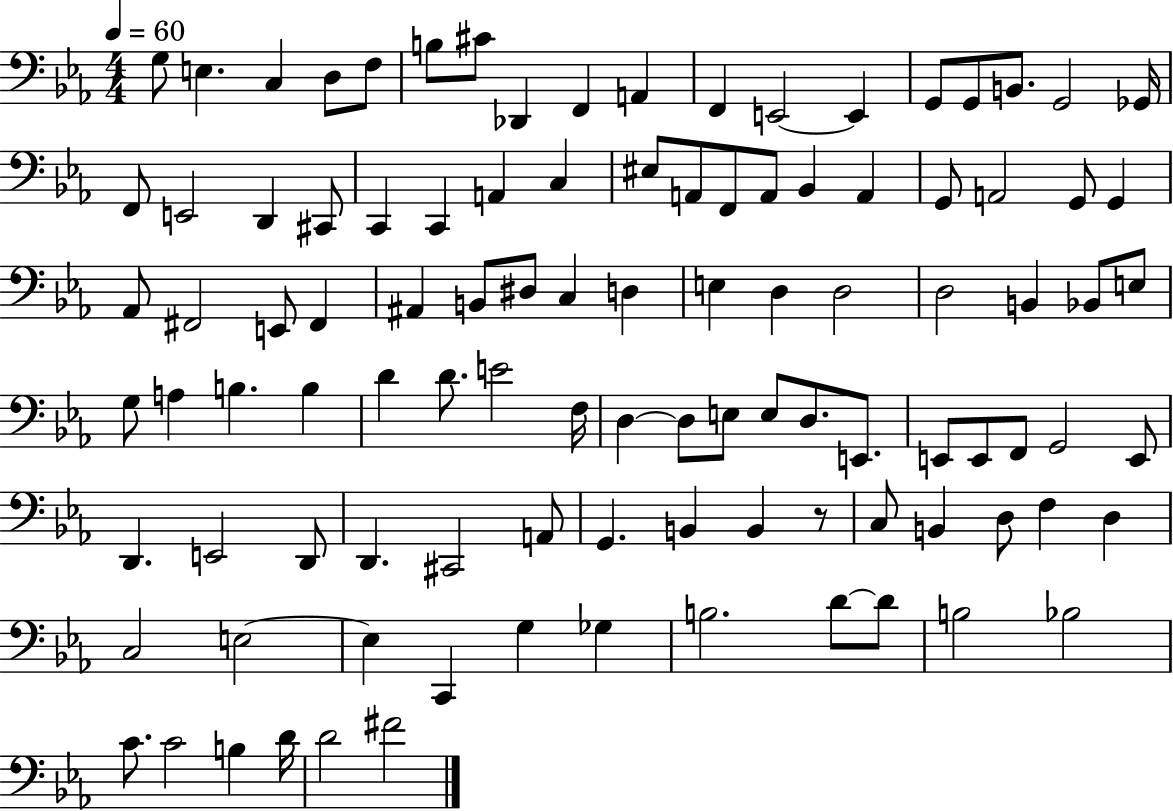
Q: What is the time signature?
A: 4/4